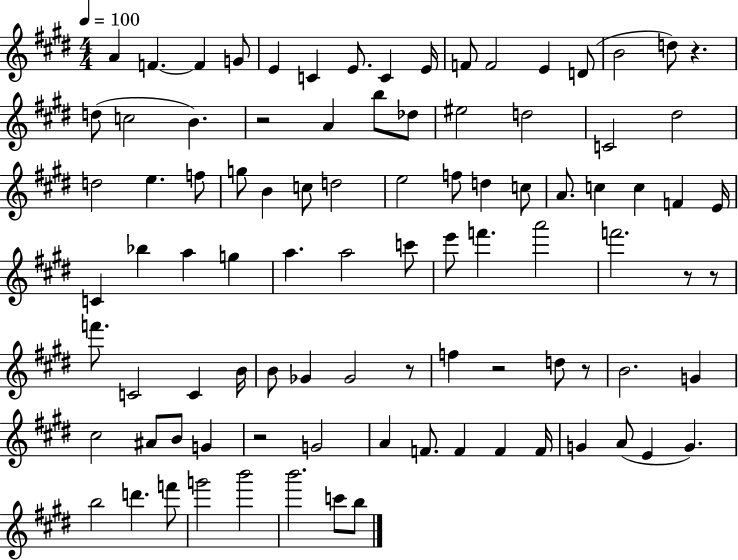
{
  \clef treble
  \numericTimeSignature
  \time 4/4
  \key e \major
  \tempo 4 = 100
  a'4 f'4.~ f'4 g'8 | e'4 c'4 e'8. c'4 e'16 | f'8 f'2 e'4 d'8( | b'2 d''8) r4. | \break d''8( c''2 b'4.) | r2 a'4 b''8 des''8 | eis''2 d''2 | c'2 dis''2 | \break d''2 e''4. f''8 | g''8 b'4 c''8 d''2 | e''2 f''8 d''4 c''8 | a'8. c''4 c''4 f'4 e'16 | \break c'4 bes''4 a''4 g''4 | a''4. a''2 c'''8 | e'''8 f'''4. a'''2 | f'''2. r8 r8 | \break f'''8. c'2 c'4 b'16 | b'8 ges'4 ges'2 r8 | f''4 r2 d''8 r8 | b'2. g'4 | \break cis''2 ais'8 b'8 g'4 | r2 g'2 | a'4 f'8. f'4 f'4 f'16 | g'4 a'8( e'4 g'4.) | \break b''2 d'''4. f'''8 | g'''2 b'''2 | b'''2. c'''8 b''8 | \bar "|."
}